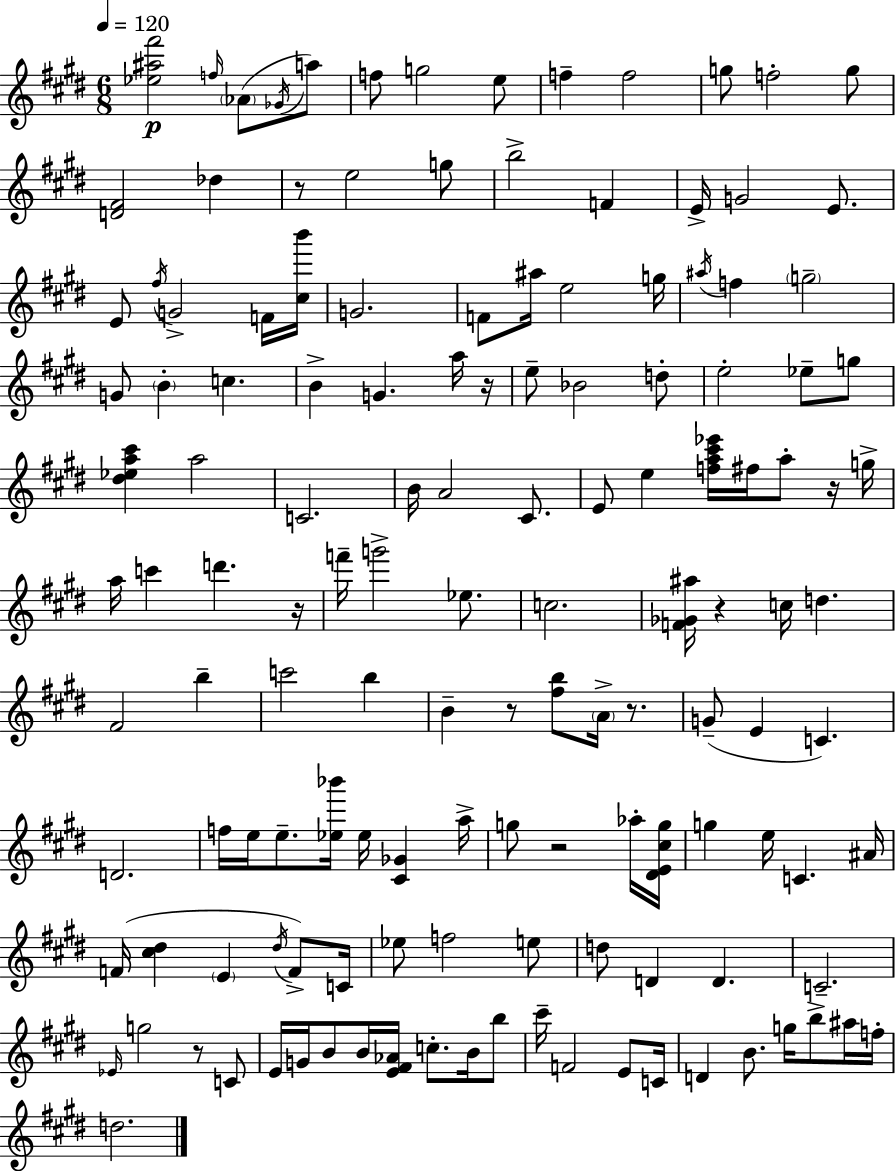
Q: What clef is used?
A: treble